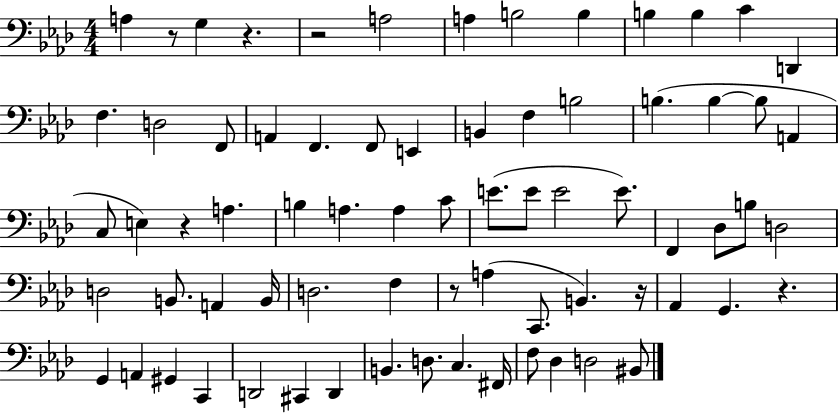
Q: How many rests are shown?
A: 7